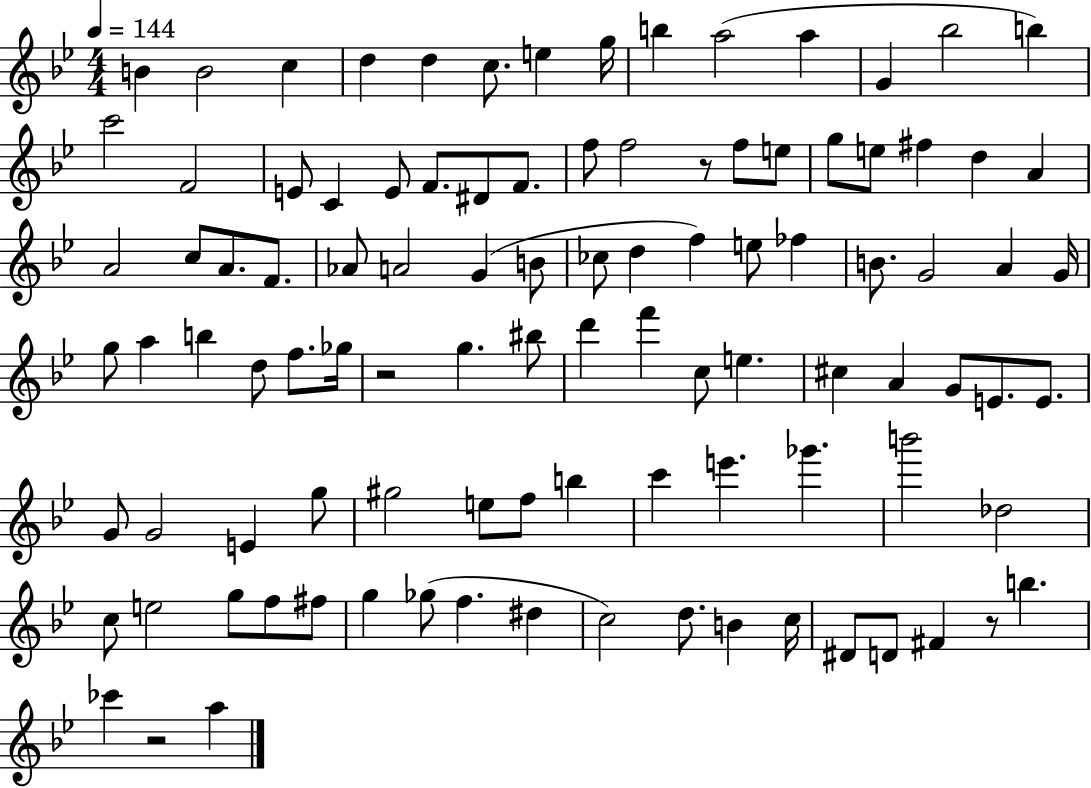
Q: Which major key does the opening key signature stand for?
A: Bb major